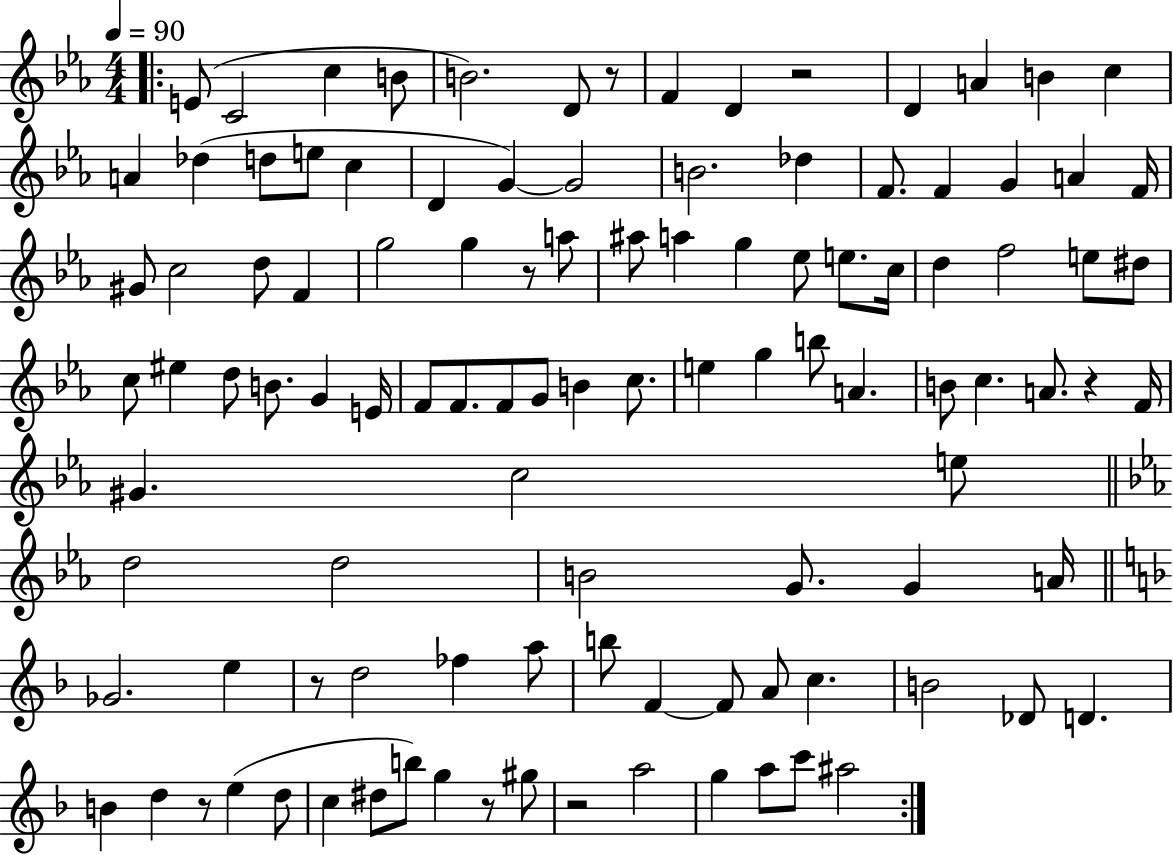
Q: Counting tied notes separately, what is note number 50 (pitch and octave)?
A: E4